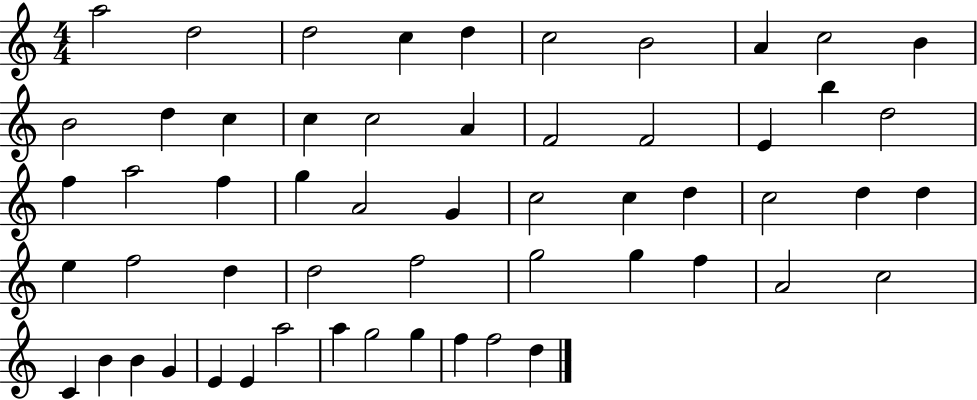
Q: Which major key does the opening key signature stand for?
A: C major